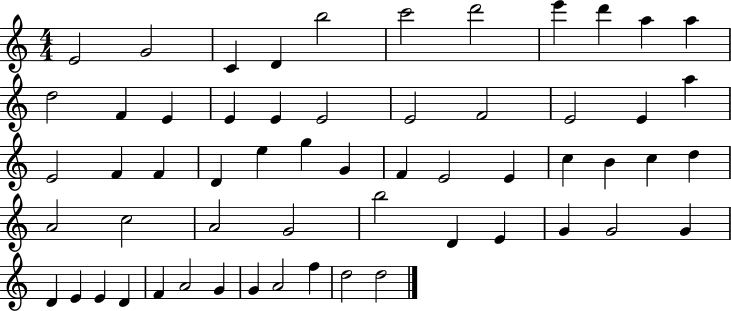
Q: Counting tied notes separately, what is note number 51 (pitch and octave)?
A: F4